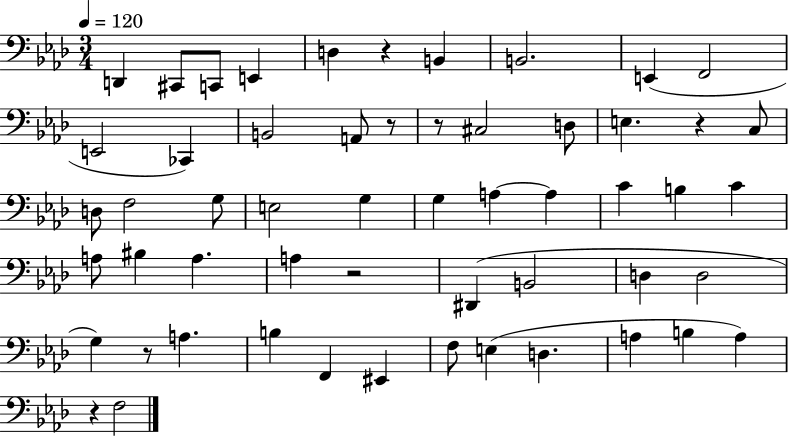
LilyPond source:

{
  \clef bass
  \numericTimeSignature
  \time 3/4
  \key aes \major
  \tempo 4 = 120
  d,4 cis,8 c,8 e,4 | d4 r4 b,4 | b,2. | e,4( f,2 | \break e,2 ces,4) | b,2 a,8 r8 | r8 cis2 d8 | e4. r4 c8 | \break d8 f2 g8 | e2 g4 | g4 a4~ a4 | c'4 b4 c'4 | \break a8 bis4 a4. | a4 r2 | dis,4( b,2 | d4 d2 | \break g4) r8 a4. | b4 f,4 eis,4 | f8 e4( d4. | a4 b4 a4) | \break r4 f2 | \bar "|."
}